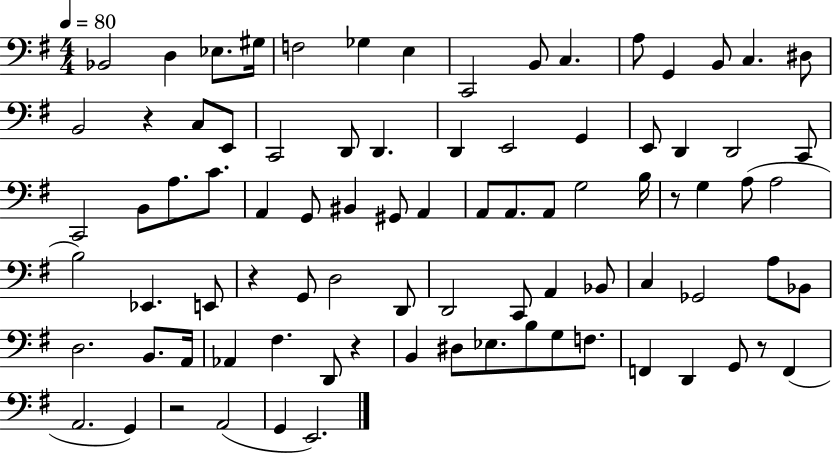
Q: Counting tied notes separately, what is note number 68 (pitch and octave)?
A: Eb3